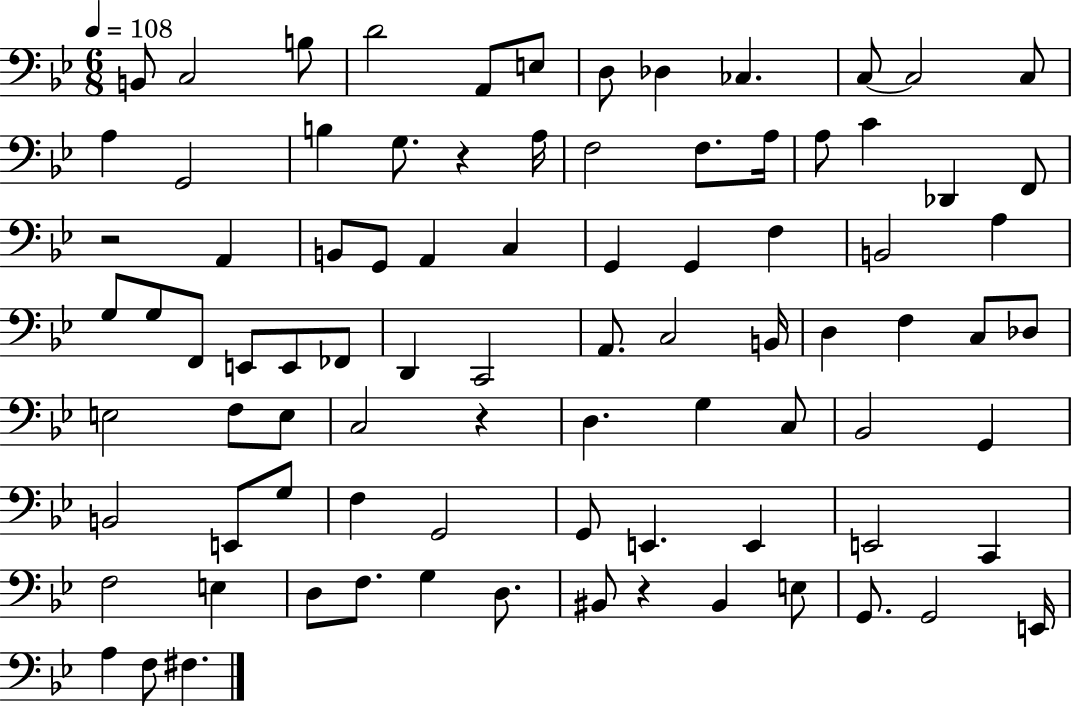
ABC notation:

X:1
T:
M:6/8
L:1/8
Q:1/4=108
K:Bb clef=bass
=B,, C,4 =B, | D4 A,, =E, | D, _D,2 _C,3 | C,- C,4 C, |
A,2 G,,4 | =B,2 G,3/2 z2 A,/2 | F,4 F,3/2 A,/2 | A, C2 _D,,2 F,, |
z4 A,,2 | =B,, G,, A,,2 C,2 | G,,2 G,,2 F,2 | =B,,4 A,2 |
G, G, F,, =E,, =E,, _F,, | D,,2 C,,4 | A,,3/2 C,4 =B,,/2 | D,2 F,2 C, _D, |
=E,4 F, =E, | C,4 z2 | D,3 G,2 C, | B,,4 G,,2 |
=B,,4 =E,, G, | F,2 G,,4 | G,, =E,,3 =E,,2 | =E,,4 C,,2 |
F,4 =E,2 | D, F,3/2 G,2 D,3/2 | ^B,, z2 ^B,,2 =E, | G,,3/2 G,,4 =E,,/2 |
A,2 F, ^F,3 |]